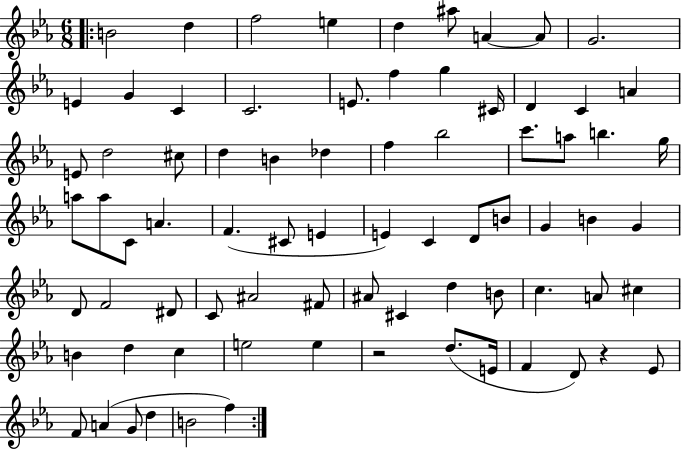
{
  \clef treble
  \numericTimeSignature
  \time 6/8
  \key ees \major
  \repeat volta 2 { \bar ".|:" b'2 d''4 | f''2 e''4 | d''4 ais''8 a'4~ a'8 | g'2. | \break e'4 g'4 c'4 | c'2. | e'8. f''4 g''4 cis'16 | d'4 c'4 a'4 | \break e'8 d''2 cis''8 | d''4 b'4 des''4 | f''4 bes''2 | c'''8. a''8 b''4. g''16 | \break a''8 a''8 c'8 a'4. | f'4.( cis'8 e'4 | e'4) c'4 d'8 b'8 | g'4 b'4 g'4 | \break d'8 f'2 dis'8 | c'8 ais'2 fis'8 | ais'8 cis'4 d''4 b'8 | c''4. a'8 cis''4 | \break b'4 d''4 c''4 | e''2 e''4 | r2 d''8.( e'16 | f'4 d'8) r4 ees'8 | \break f'8 a'4( g'8 d''4 | b'2 f''4) | }
}